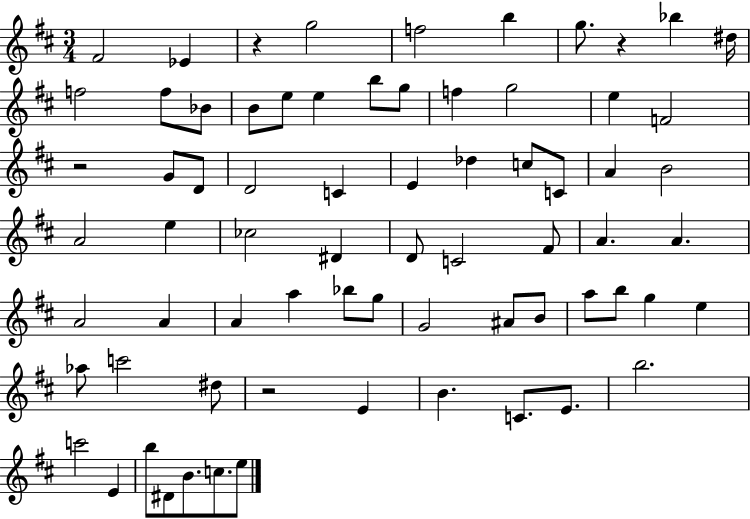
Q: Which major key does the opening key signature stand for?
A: D major